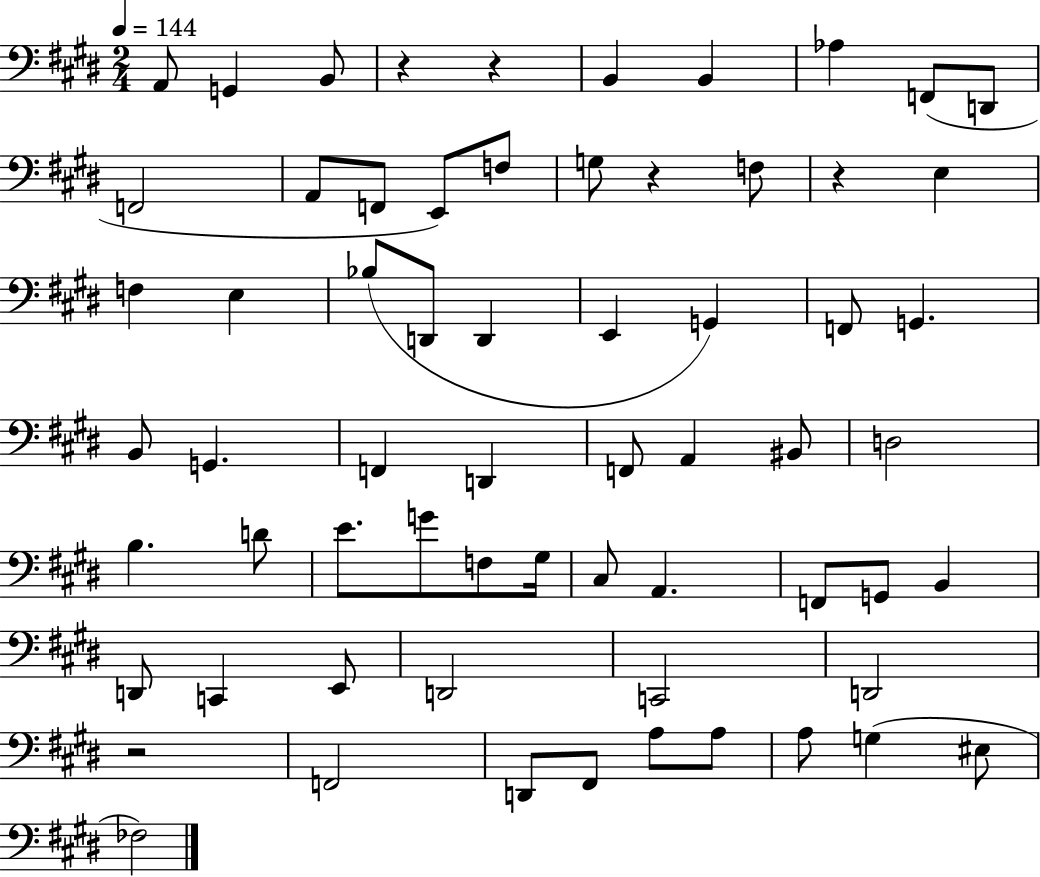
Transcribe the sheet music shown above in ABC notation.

X:1
T:
M:2/4
L:1/8
Q:1/4=144
K:E clef=bass
A,, =G,,2 B,, | z2 z2 | B,,2 B,,2 | _A,2 (=F,, =D,, |
=F,,4 | A,, =F,, E,,) =F, | =G, z2 =F, | z2 E,2 |
=F,2 E,2 | (_B, =D,, =D,,2 | E,,2 =G,,2) | =F,, =G,,3 |
B,, =G,,3 | =F,,2 =D,,2 | =F,, A,,2 ^B,, | =D,4 |
B,3 =D | E3/2 =G =F, ^G,/2 | C, A,,3 | =F,, =G,, B,,2 |
=D,, =C,,2 E,, | =D,,4 | =C,,4 | =D,,4 |
z4 | =F,,4 | =D,, F,, A, A, | A, (=G,2 ^E, |
_F,4) |]